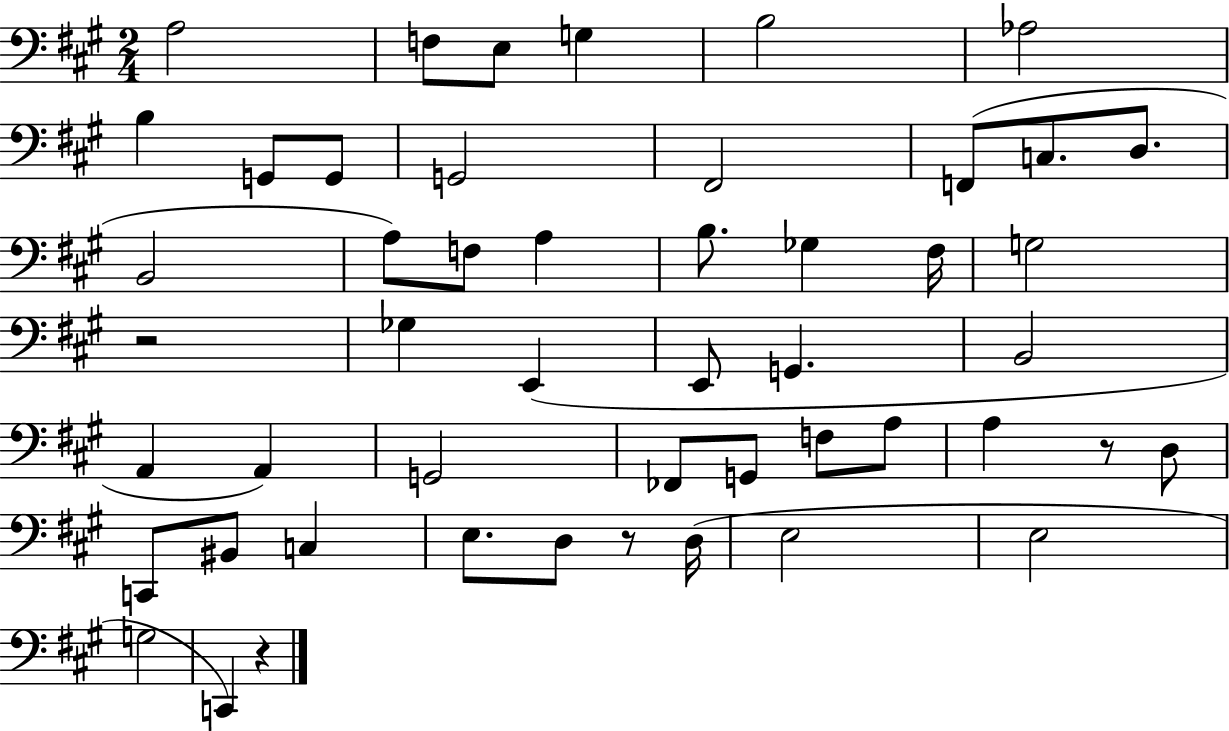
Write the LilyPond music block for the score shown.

{
  \clef bass
  \numericTimeSignature
  \time 2/4
  \key a \major
  a2 | f8 e8 g4 | b2 | aes2 | \break b4 g,8 g,8 | g,2 | fis,2 | f,8( c8. d8. | \break b,2 | a8) f8 a4 | b8. ges4 fis16 | g2 | \break r2 | ges4 e,4( | e,8 g,4. | b,2 | \break a,4 a,4) | g,2 | fes,8 g,8 f8 a8 | a4 r8 d8 | \break c,8 bis,8 c4 | e8. d8 r8 d16( | e2 | e2 | \break g2 | c,4) r4 | \bar "|."
}